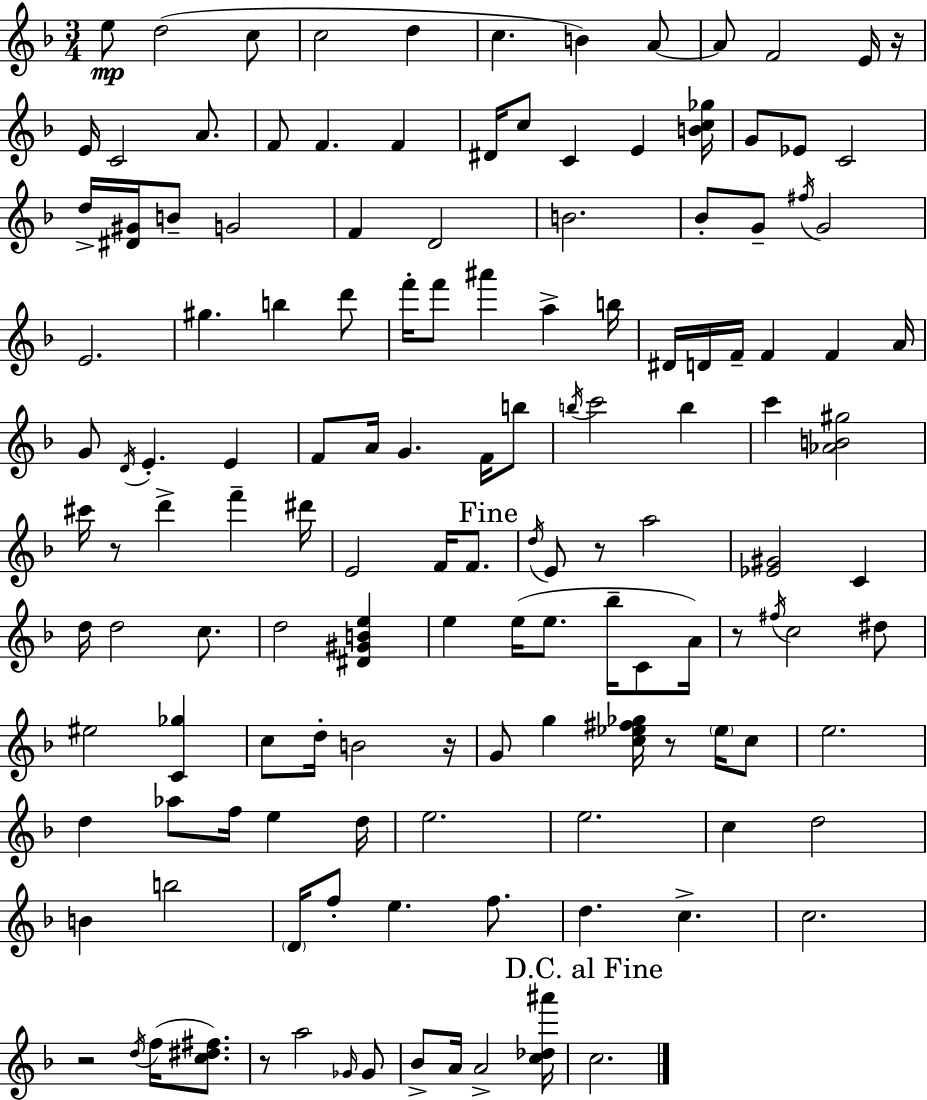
E5/e D5/h C5/e C5/h D5/q C5/q. B4/q A4/e A4/e F4/h E4/s R/s E4/s C4/h A4/e. F4/e F4/q. F4/q D#4/s C5/e C4/q E4/q [B4,C5,Gb5]/s G4/e Eb4/e C4/h D5/s [D#4,G#4]/s B4/e G4/h F4/q D4/h B4/h. Bb4/e G4/e {F#5/s} G4/h E4/h. G#5/q. B5/q D6/e F6/s F6/e A#6/q A5/q B5/s D#4/s D4/s F4/s F4/q F4/q A4/s G4/e {D4/s} E4/q. E4/q F4/e A4/s G4/q. F4/s B5/e {B5/s} C6/h B5/q C6/q [Ab4,B4,G#5]/h C#6/s R/e D6/q F6/q D#6/s E4/h F4/s F4/e. {D5/s} E4/e R/e A5/h [Eb4,G#4]/h C4/q D5/s D5/h C5/e. D5/h [D#4,G#4,B4,E5]/q E5/q E5/s E5/e. Bb5/s C4/e A4/s R/e {F#5/s} C5/h D#5/e E#5/h [C4,Gb5]/q C5/e D5/s B4/h R/s G4/e G5/q [C5,Eb5,F#5,Gb5]/s R/e Eb5/s C5/e E5/h. D5/q Ab5/e F5/s E5/q D5/s E5/h. E5/h. C5/q D5/h B4/q B5/h D4/s F5/e E5/q. F5/e. D5/q. C5/q. C5/h. R/h {D5/s} F5/s [C5,D#5,F#5]/e. R/e A5/h {Gb4/s} Gb4/e Bb4/e A4/s A4/h [C5,Db5,A#6]/s C5/h.